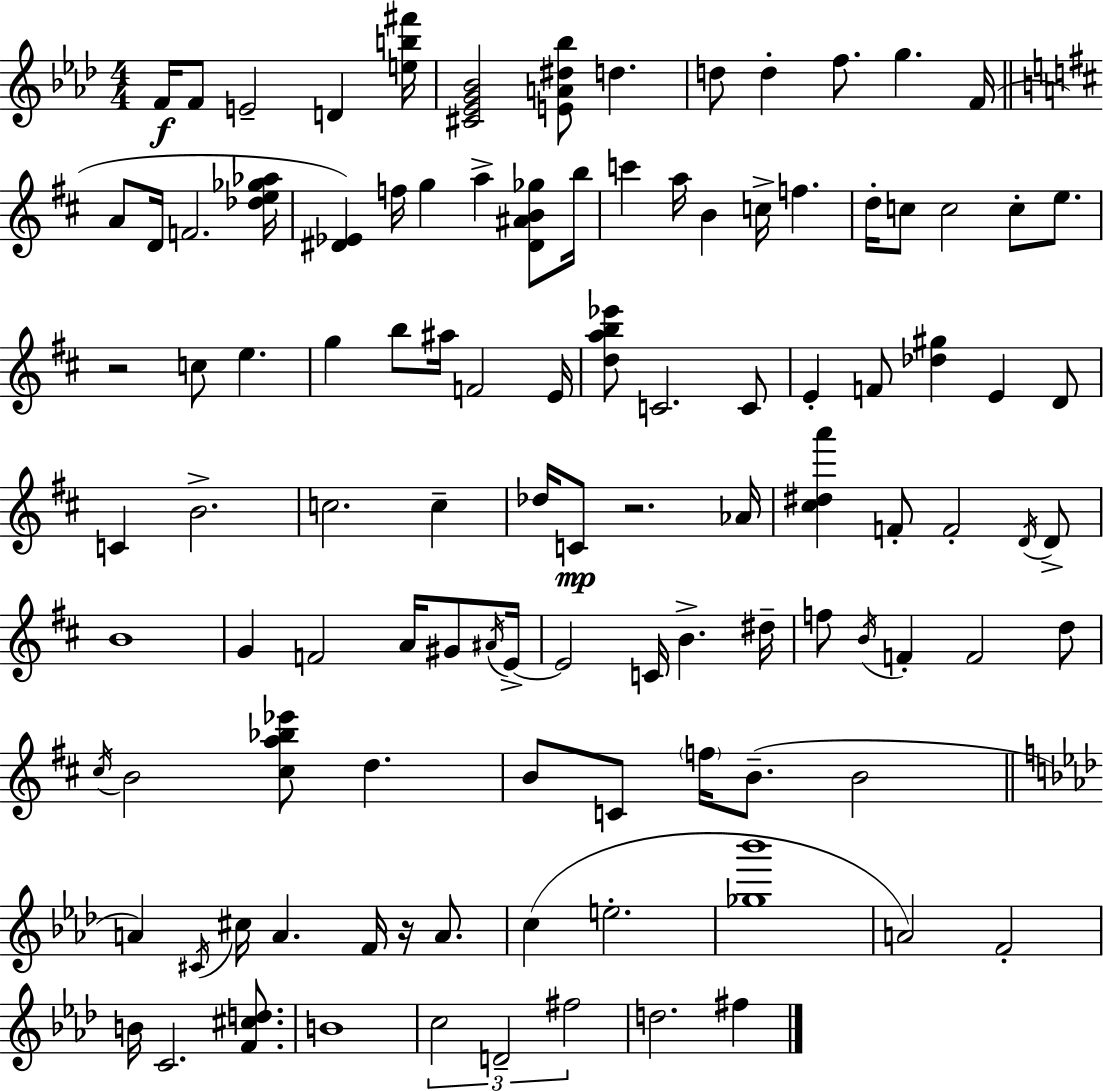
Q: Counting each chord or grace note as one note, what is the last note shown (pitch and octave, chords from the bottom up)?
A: F#5